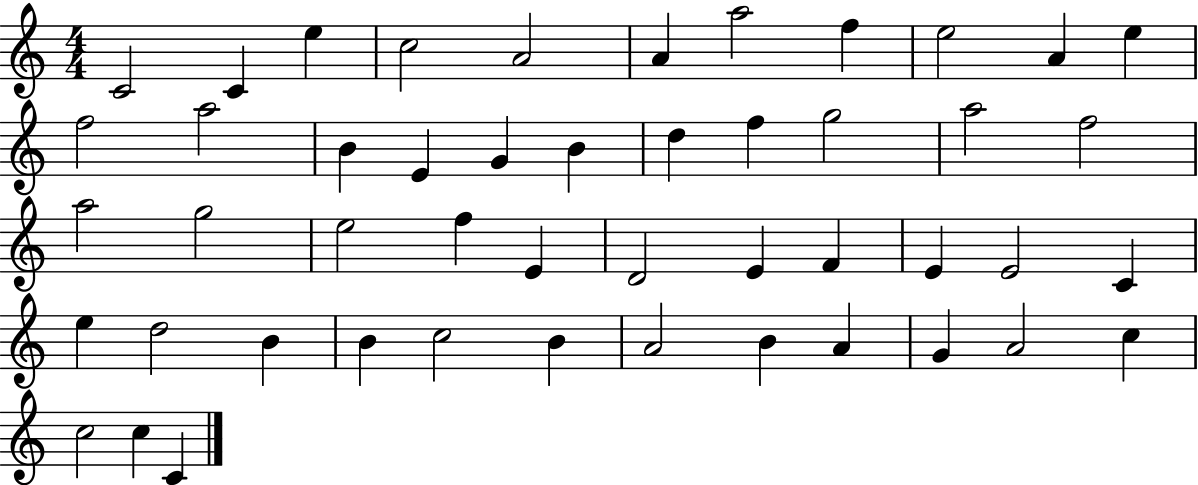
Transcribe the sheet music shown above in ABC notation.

X:1
T:
M:4/4
L:1/8
K:C
C4 C2 e2 | c4 A4 | A2 a4 f2 | e4 A2 e2 |
f4 a4 | B2 E2 G2 B2 | d2 f2 g4 | a4 f4 |
a4 g4 | e4 f2 E2 | D4 E2 F2 | E2 E4 C2 |
e2 d4 B2 | B2 c4 B2 | A4 B2 A2 | G2 A4 c2 |
c4 c2 C2 |]